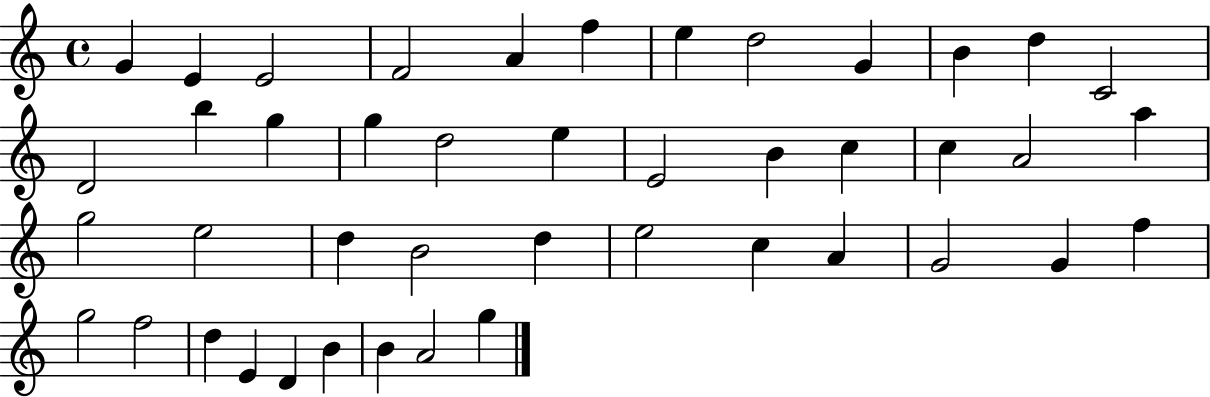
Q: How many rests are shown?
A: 0